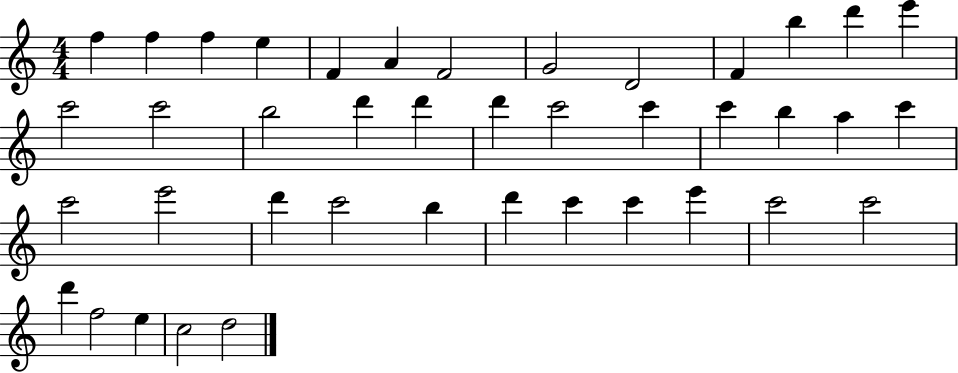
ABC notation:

X:1
T:
M:4/4
L:1/8
K:C
f2 f2 f2 e2 | F2 A2 F4 | G4 D4 | F2 b2 d'2 e'2 |
c'4 c'4 | b4 d'2 d'2 | d'2 c'4 c'2 | c'2 b2 a2 c'2 |
c'4 e'4 | d'2 c'4 b2 | d'2 c'2 c'2 e'2 | c'4 c'4 |
d'2 f4 e2 | c4 d4 |]